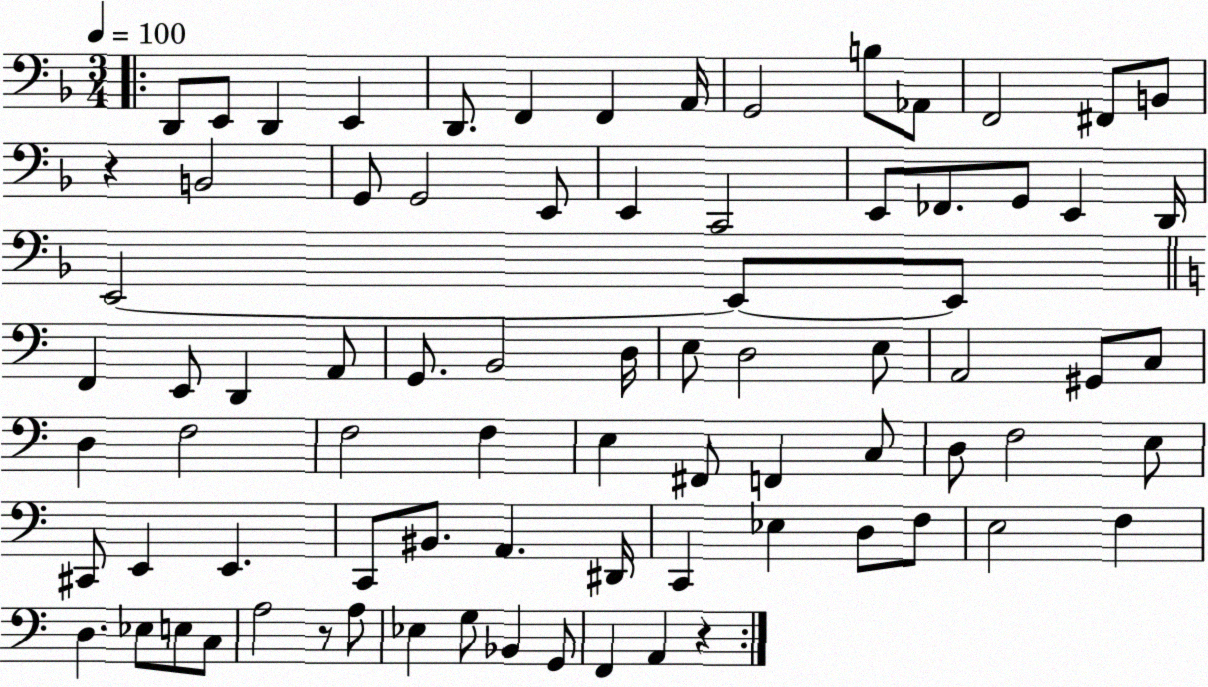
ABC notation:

X:1
T:
M:3/4
L:1/8
Q:1/4=100
K:F clef=bass
|: D,, E,, D,,2 E,,2 | D,,3/2 F,,2 F,,2 A,,/2 | G,,4 =B, _A,, | F,,4 ^F,, =B,, |
z2 =B,,4 | G,, G,,4 E,, | E,,2 C,,4 | E,, _F,,3/2 G,, E,,2 D,,/2 |
E,,4- E,,- E,, ||
K:C clef=bass
F,,2 E,, D,,2 A,, | G,,3/2 B,,4 D,/2 | E, D,4 E, | A,,4 ^G,, C, |
D,2 F,4 | F,4 F,2 | E,2 ^F,, =F,,2 C, | D, F,4 E, |
^C,, E,,2 E,,3 | C,, ^B,,3/2 A,,3 ^D,,/2 | C,,2 _E,2 D, F, | E,4 F,2 |
D,3 _E, =E, C, | A,4 z A, | _E,2 G, _B,,2 G,, | F,,2 A,,2 z2 :|